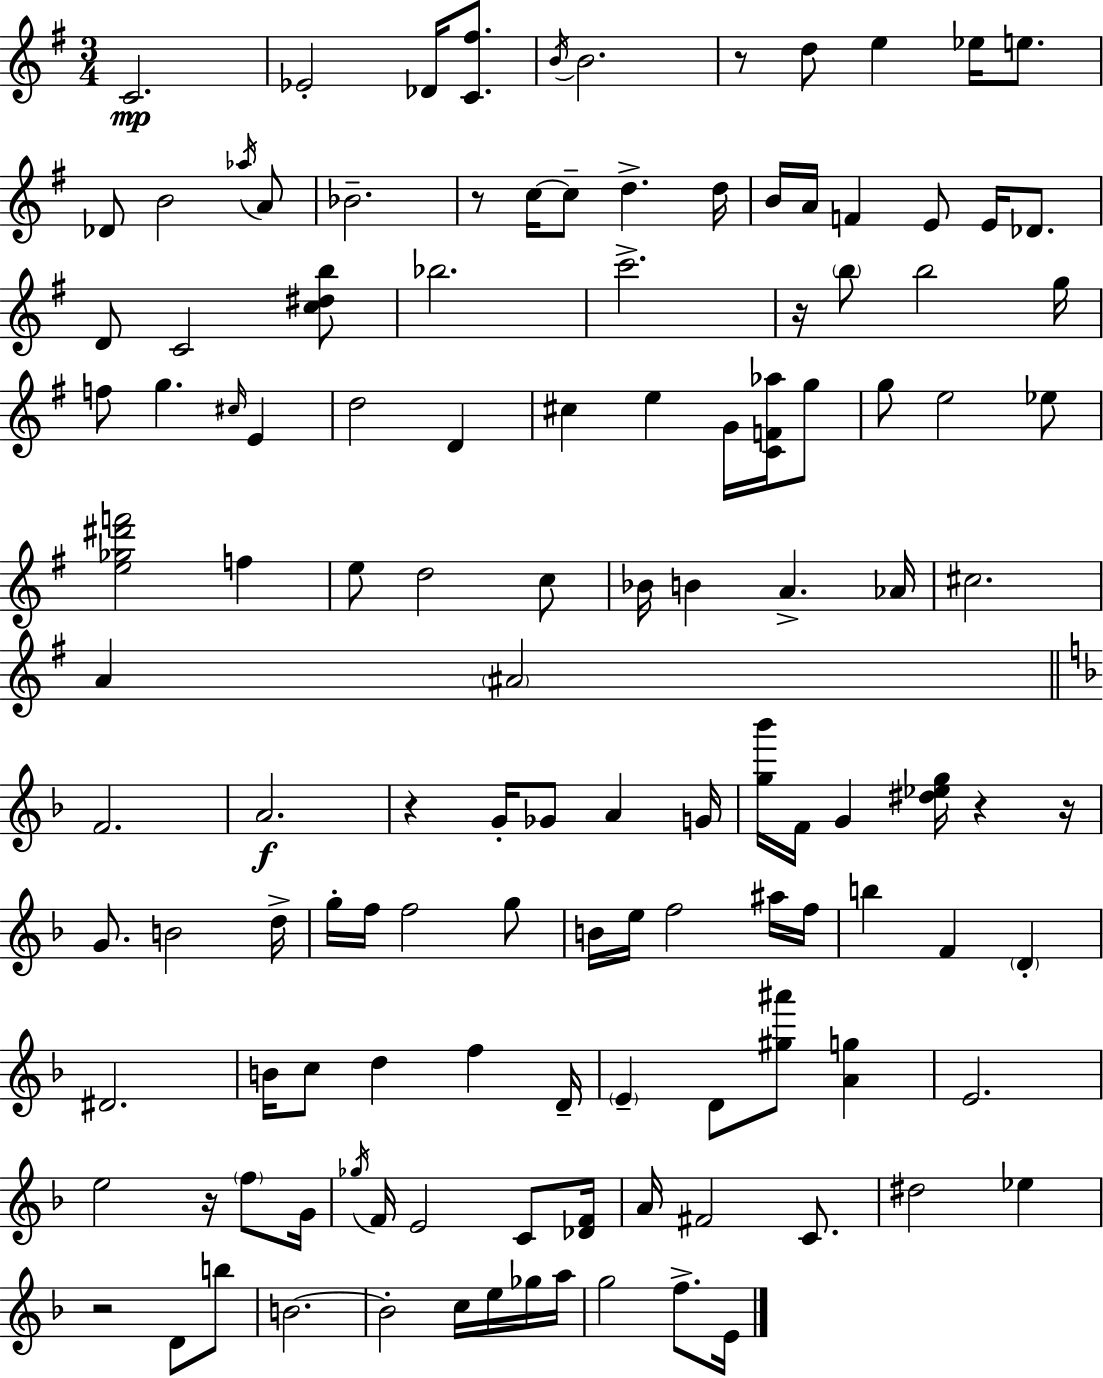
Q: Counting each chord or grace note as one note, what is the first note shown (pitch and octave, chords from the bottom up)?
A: C4